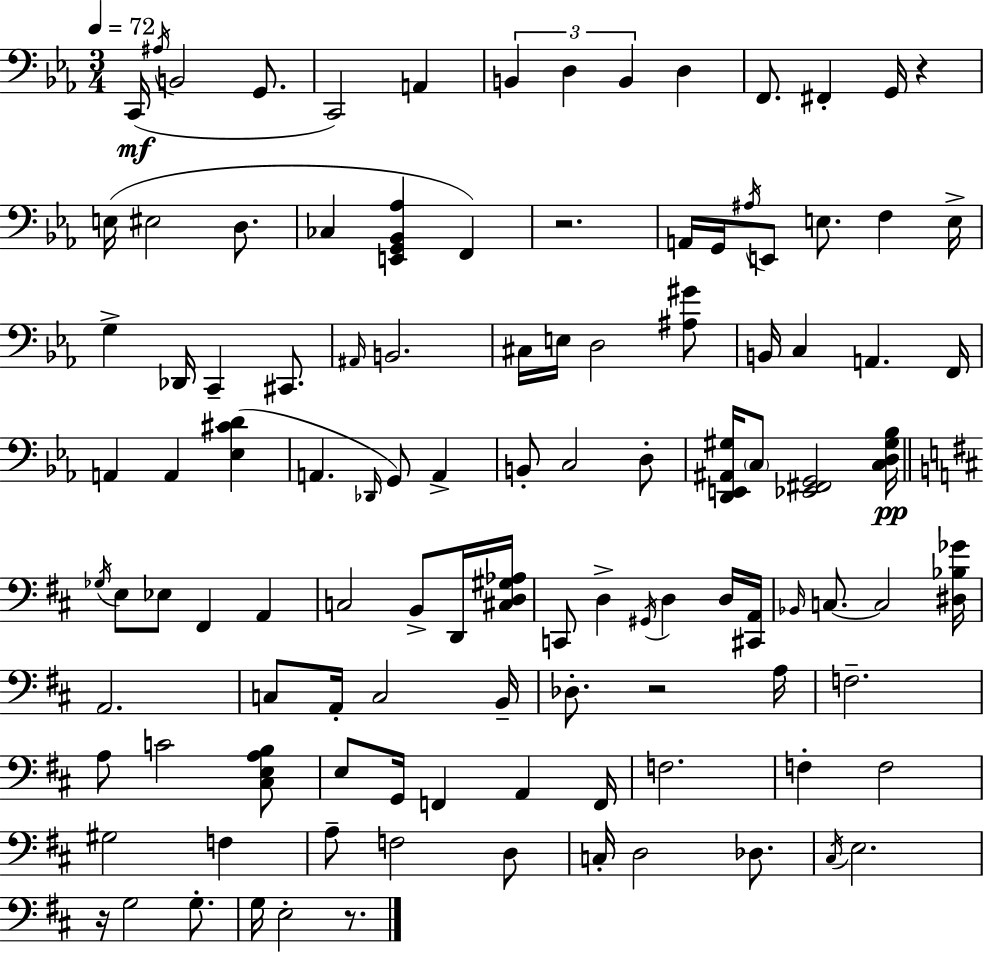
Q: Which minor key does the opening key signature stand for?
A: C minor